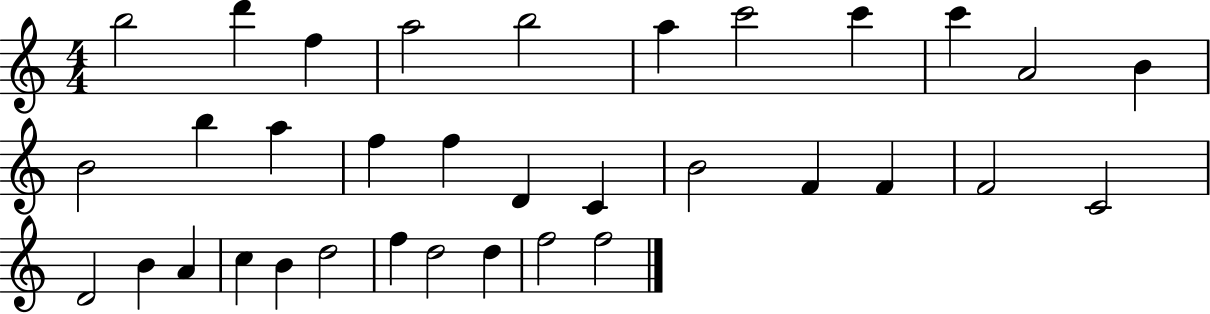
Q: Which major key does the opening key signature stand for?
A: C major